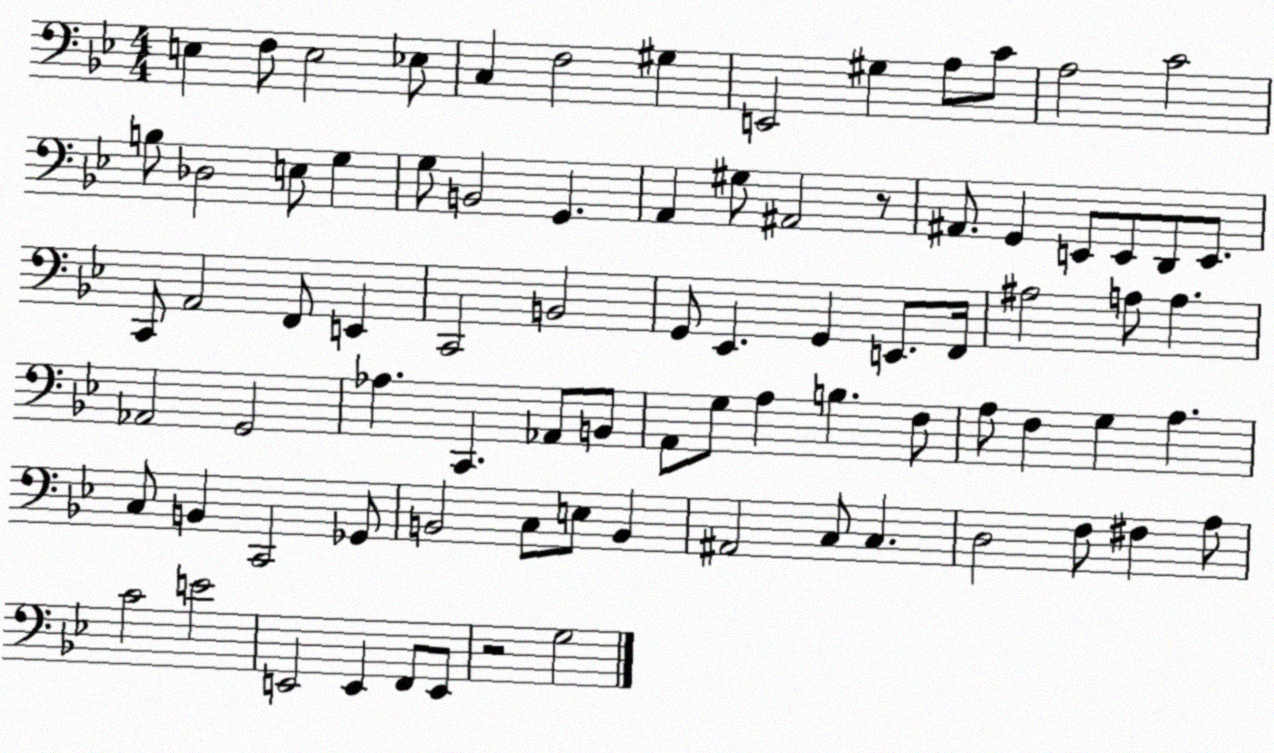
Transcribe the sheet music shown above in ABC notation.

X:1
T:
M:4/4
L:1/8
K:Bb clef=bass
=E,2 F, =E,4 _E, | C,2 F,4 ^G,2 | =E,,4 ^G,2 A, C | A,4 C4 |
=B, _D,4 =E, G,2 | G, =B,,4 G,,3 | A,,2 ^G, ^A,,4 z | ^A,,3/2 G,,2 =E,, =E,, D,, =E,,3/2 |
C,, A,,4 F,, =E,,2 | C,,4 =B,,4 | G,, E,,3 G,,2 =E,,3/2 F,,/2 | ^A,4 =A, =A,3 |
_A,,4 G,,4 | _A,3 C,,3 _A,, =B,, | A,, G, A,2 =B,3 F, | A, F,2 G,2 A,3 |
C, =B,,2 C,,4 _G,, | =B,,4 C, =E, =B,,2 | ^A,,4 C, C,3 | D,4 F, ^F,2 A, |
C4 =E4 | =E,,4 =E,,2 F,, =E,, | z4 G,4 |]